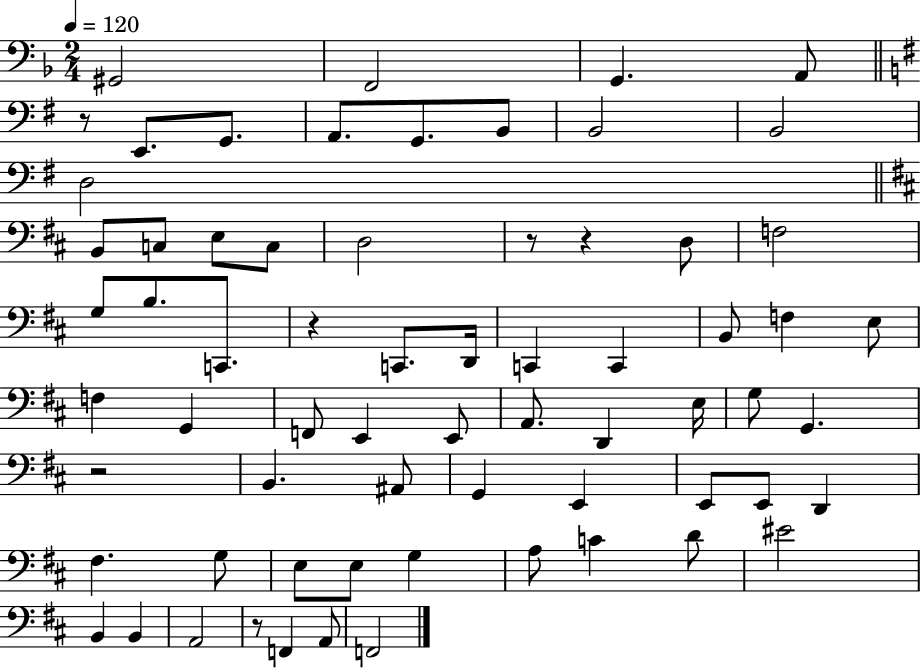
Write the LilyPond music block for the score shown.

{
  \clef bass
  \numericTimeSignature
  \time 2/4
  \key f \major
  \tempo 4 = 120
  gis,2 | f,2 | g,4. a,8 | \bar "||" \break \key g \major r8 e,8. g,8. | a,8. g,8. b,8 | b,2 | b,2 | \break d2 | \bar "||" \break \key b \minor b,8 c8 e8 c8 | d2 | r8 r4 d8 | f2 | \break g8 b8. c,8. | r4 c,8. d,16 | c,4 c,4 | b,8 f4 e8 | \break f4 g,4 | f,8 e,4 e,8 | a,8. d,4 e16 | g8 g,4. | \break r2 | b,4. ais,8 | g,4 e,4 | e,8 e,8 d,4 | \break fis4. g8 | e8 e8 g4 | a8 c'4 d'8 | eis'2 | \break b,4 b,4 | a,2 | r8 f,4 a,8 | f,2 | \break \bar "|."
}